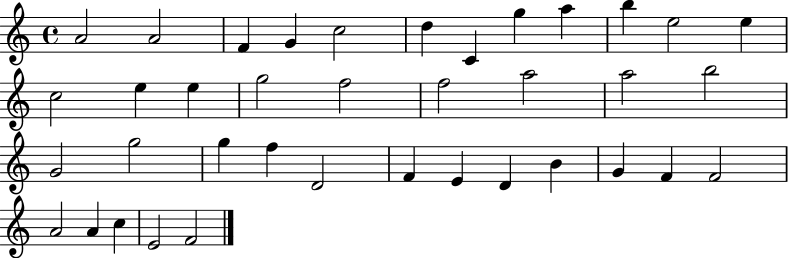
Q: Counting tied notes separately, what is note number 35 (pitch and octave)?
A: A4